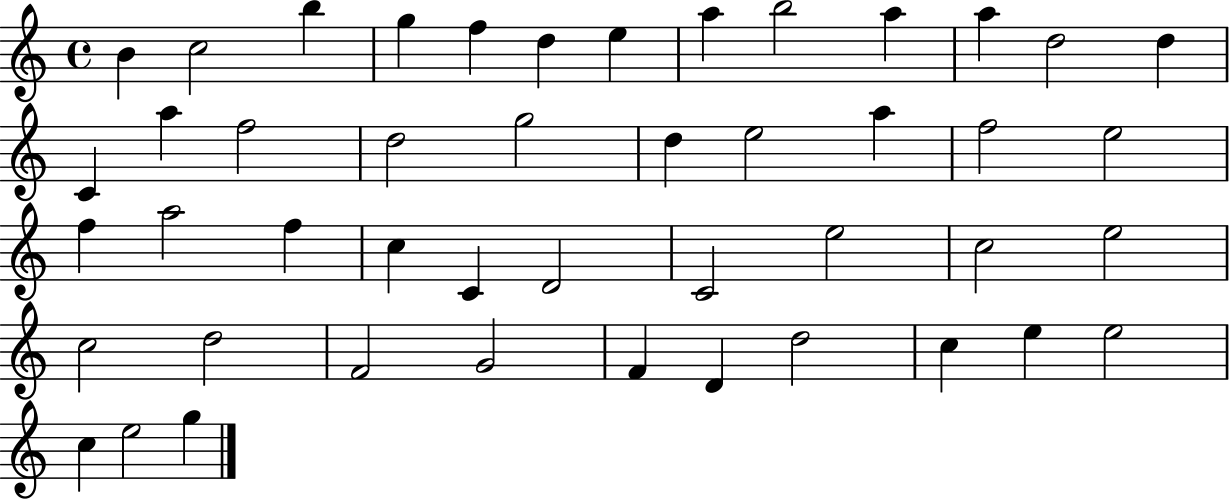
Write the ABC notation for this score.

X:1
T:
M:C
L:1/8
K:C
B2 c4 b2 | g2 f2 d2 e2 | a2 b4 a2 | a2 d4 d2 |
C2 a2 f4 | d4 g4 | d2 e4 a2 | f4 e4 |
f2 a4 f2 | c2 C2 D4 | C4 e4 | c4 e4 |
c4 d4 | F4 G4 | F2 D2 d4 | c2 e2 e4 |
c2 e4 g2 |]